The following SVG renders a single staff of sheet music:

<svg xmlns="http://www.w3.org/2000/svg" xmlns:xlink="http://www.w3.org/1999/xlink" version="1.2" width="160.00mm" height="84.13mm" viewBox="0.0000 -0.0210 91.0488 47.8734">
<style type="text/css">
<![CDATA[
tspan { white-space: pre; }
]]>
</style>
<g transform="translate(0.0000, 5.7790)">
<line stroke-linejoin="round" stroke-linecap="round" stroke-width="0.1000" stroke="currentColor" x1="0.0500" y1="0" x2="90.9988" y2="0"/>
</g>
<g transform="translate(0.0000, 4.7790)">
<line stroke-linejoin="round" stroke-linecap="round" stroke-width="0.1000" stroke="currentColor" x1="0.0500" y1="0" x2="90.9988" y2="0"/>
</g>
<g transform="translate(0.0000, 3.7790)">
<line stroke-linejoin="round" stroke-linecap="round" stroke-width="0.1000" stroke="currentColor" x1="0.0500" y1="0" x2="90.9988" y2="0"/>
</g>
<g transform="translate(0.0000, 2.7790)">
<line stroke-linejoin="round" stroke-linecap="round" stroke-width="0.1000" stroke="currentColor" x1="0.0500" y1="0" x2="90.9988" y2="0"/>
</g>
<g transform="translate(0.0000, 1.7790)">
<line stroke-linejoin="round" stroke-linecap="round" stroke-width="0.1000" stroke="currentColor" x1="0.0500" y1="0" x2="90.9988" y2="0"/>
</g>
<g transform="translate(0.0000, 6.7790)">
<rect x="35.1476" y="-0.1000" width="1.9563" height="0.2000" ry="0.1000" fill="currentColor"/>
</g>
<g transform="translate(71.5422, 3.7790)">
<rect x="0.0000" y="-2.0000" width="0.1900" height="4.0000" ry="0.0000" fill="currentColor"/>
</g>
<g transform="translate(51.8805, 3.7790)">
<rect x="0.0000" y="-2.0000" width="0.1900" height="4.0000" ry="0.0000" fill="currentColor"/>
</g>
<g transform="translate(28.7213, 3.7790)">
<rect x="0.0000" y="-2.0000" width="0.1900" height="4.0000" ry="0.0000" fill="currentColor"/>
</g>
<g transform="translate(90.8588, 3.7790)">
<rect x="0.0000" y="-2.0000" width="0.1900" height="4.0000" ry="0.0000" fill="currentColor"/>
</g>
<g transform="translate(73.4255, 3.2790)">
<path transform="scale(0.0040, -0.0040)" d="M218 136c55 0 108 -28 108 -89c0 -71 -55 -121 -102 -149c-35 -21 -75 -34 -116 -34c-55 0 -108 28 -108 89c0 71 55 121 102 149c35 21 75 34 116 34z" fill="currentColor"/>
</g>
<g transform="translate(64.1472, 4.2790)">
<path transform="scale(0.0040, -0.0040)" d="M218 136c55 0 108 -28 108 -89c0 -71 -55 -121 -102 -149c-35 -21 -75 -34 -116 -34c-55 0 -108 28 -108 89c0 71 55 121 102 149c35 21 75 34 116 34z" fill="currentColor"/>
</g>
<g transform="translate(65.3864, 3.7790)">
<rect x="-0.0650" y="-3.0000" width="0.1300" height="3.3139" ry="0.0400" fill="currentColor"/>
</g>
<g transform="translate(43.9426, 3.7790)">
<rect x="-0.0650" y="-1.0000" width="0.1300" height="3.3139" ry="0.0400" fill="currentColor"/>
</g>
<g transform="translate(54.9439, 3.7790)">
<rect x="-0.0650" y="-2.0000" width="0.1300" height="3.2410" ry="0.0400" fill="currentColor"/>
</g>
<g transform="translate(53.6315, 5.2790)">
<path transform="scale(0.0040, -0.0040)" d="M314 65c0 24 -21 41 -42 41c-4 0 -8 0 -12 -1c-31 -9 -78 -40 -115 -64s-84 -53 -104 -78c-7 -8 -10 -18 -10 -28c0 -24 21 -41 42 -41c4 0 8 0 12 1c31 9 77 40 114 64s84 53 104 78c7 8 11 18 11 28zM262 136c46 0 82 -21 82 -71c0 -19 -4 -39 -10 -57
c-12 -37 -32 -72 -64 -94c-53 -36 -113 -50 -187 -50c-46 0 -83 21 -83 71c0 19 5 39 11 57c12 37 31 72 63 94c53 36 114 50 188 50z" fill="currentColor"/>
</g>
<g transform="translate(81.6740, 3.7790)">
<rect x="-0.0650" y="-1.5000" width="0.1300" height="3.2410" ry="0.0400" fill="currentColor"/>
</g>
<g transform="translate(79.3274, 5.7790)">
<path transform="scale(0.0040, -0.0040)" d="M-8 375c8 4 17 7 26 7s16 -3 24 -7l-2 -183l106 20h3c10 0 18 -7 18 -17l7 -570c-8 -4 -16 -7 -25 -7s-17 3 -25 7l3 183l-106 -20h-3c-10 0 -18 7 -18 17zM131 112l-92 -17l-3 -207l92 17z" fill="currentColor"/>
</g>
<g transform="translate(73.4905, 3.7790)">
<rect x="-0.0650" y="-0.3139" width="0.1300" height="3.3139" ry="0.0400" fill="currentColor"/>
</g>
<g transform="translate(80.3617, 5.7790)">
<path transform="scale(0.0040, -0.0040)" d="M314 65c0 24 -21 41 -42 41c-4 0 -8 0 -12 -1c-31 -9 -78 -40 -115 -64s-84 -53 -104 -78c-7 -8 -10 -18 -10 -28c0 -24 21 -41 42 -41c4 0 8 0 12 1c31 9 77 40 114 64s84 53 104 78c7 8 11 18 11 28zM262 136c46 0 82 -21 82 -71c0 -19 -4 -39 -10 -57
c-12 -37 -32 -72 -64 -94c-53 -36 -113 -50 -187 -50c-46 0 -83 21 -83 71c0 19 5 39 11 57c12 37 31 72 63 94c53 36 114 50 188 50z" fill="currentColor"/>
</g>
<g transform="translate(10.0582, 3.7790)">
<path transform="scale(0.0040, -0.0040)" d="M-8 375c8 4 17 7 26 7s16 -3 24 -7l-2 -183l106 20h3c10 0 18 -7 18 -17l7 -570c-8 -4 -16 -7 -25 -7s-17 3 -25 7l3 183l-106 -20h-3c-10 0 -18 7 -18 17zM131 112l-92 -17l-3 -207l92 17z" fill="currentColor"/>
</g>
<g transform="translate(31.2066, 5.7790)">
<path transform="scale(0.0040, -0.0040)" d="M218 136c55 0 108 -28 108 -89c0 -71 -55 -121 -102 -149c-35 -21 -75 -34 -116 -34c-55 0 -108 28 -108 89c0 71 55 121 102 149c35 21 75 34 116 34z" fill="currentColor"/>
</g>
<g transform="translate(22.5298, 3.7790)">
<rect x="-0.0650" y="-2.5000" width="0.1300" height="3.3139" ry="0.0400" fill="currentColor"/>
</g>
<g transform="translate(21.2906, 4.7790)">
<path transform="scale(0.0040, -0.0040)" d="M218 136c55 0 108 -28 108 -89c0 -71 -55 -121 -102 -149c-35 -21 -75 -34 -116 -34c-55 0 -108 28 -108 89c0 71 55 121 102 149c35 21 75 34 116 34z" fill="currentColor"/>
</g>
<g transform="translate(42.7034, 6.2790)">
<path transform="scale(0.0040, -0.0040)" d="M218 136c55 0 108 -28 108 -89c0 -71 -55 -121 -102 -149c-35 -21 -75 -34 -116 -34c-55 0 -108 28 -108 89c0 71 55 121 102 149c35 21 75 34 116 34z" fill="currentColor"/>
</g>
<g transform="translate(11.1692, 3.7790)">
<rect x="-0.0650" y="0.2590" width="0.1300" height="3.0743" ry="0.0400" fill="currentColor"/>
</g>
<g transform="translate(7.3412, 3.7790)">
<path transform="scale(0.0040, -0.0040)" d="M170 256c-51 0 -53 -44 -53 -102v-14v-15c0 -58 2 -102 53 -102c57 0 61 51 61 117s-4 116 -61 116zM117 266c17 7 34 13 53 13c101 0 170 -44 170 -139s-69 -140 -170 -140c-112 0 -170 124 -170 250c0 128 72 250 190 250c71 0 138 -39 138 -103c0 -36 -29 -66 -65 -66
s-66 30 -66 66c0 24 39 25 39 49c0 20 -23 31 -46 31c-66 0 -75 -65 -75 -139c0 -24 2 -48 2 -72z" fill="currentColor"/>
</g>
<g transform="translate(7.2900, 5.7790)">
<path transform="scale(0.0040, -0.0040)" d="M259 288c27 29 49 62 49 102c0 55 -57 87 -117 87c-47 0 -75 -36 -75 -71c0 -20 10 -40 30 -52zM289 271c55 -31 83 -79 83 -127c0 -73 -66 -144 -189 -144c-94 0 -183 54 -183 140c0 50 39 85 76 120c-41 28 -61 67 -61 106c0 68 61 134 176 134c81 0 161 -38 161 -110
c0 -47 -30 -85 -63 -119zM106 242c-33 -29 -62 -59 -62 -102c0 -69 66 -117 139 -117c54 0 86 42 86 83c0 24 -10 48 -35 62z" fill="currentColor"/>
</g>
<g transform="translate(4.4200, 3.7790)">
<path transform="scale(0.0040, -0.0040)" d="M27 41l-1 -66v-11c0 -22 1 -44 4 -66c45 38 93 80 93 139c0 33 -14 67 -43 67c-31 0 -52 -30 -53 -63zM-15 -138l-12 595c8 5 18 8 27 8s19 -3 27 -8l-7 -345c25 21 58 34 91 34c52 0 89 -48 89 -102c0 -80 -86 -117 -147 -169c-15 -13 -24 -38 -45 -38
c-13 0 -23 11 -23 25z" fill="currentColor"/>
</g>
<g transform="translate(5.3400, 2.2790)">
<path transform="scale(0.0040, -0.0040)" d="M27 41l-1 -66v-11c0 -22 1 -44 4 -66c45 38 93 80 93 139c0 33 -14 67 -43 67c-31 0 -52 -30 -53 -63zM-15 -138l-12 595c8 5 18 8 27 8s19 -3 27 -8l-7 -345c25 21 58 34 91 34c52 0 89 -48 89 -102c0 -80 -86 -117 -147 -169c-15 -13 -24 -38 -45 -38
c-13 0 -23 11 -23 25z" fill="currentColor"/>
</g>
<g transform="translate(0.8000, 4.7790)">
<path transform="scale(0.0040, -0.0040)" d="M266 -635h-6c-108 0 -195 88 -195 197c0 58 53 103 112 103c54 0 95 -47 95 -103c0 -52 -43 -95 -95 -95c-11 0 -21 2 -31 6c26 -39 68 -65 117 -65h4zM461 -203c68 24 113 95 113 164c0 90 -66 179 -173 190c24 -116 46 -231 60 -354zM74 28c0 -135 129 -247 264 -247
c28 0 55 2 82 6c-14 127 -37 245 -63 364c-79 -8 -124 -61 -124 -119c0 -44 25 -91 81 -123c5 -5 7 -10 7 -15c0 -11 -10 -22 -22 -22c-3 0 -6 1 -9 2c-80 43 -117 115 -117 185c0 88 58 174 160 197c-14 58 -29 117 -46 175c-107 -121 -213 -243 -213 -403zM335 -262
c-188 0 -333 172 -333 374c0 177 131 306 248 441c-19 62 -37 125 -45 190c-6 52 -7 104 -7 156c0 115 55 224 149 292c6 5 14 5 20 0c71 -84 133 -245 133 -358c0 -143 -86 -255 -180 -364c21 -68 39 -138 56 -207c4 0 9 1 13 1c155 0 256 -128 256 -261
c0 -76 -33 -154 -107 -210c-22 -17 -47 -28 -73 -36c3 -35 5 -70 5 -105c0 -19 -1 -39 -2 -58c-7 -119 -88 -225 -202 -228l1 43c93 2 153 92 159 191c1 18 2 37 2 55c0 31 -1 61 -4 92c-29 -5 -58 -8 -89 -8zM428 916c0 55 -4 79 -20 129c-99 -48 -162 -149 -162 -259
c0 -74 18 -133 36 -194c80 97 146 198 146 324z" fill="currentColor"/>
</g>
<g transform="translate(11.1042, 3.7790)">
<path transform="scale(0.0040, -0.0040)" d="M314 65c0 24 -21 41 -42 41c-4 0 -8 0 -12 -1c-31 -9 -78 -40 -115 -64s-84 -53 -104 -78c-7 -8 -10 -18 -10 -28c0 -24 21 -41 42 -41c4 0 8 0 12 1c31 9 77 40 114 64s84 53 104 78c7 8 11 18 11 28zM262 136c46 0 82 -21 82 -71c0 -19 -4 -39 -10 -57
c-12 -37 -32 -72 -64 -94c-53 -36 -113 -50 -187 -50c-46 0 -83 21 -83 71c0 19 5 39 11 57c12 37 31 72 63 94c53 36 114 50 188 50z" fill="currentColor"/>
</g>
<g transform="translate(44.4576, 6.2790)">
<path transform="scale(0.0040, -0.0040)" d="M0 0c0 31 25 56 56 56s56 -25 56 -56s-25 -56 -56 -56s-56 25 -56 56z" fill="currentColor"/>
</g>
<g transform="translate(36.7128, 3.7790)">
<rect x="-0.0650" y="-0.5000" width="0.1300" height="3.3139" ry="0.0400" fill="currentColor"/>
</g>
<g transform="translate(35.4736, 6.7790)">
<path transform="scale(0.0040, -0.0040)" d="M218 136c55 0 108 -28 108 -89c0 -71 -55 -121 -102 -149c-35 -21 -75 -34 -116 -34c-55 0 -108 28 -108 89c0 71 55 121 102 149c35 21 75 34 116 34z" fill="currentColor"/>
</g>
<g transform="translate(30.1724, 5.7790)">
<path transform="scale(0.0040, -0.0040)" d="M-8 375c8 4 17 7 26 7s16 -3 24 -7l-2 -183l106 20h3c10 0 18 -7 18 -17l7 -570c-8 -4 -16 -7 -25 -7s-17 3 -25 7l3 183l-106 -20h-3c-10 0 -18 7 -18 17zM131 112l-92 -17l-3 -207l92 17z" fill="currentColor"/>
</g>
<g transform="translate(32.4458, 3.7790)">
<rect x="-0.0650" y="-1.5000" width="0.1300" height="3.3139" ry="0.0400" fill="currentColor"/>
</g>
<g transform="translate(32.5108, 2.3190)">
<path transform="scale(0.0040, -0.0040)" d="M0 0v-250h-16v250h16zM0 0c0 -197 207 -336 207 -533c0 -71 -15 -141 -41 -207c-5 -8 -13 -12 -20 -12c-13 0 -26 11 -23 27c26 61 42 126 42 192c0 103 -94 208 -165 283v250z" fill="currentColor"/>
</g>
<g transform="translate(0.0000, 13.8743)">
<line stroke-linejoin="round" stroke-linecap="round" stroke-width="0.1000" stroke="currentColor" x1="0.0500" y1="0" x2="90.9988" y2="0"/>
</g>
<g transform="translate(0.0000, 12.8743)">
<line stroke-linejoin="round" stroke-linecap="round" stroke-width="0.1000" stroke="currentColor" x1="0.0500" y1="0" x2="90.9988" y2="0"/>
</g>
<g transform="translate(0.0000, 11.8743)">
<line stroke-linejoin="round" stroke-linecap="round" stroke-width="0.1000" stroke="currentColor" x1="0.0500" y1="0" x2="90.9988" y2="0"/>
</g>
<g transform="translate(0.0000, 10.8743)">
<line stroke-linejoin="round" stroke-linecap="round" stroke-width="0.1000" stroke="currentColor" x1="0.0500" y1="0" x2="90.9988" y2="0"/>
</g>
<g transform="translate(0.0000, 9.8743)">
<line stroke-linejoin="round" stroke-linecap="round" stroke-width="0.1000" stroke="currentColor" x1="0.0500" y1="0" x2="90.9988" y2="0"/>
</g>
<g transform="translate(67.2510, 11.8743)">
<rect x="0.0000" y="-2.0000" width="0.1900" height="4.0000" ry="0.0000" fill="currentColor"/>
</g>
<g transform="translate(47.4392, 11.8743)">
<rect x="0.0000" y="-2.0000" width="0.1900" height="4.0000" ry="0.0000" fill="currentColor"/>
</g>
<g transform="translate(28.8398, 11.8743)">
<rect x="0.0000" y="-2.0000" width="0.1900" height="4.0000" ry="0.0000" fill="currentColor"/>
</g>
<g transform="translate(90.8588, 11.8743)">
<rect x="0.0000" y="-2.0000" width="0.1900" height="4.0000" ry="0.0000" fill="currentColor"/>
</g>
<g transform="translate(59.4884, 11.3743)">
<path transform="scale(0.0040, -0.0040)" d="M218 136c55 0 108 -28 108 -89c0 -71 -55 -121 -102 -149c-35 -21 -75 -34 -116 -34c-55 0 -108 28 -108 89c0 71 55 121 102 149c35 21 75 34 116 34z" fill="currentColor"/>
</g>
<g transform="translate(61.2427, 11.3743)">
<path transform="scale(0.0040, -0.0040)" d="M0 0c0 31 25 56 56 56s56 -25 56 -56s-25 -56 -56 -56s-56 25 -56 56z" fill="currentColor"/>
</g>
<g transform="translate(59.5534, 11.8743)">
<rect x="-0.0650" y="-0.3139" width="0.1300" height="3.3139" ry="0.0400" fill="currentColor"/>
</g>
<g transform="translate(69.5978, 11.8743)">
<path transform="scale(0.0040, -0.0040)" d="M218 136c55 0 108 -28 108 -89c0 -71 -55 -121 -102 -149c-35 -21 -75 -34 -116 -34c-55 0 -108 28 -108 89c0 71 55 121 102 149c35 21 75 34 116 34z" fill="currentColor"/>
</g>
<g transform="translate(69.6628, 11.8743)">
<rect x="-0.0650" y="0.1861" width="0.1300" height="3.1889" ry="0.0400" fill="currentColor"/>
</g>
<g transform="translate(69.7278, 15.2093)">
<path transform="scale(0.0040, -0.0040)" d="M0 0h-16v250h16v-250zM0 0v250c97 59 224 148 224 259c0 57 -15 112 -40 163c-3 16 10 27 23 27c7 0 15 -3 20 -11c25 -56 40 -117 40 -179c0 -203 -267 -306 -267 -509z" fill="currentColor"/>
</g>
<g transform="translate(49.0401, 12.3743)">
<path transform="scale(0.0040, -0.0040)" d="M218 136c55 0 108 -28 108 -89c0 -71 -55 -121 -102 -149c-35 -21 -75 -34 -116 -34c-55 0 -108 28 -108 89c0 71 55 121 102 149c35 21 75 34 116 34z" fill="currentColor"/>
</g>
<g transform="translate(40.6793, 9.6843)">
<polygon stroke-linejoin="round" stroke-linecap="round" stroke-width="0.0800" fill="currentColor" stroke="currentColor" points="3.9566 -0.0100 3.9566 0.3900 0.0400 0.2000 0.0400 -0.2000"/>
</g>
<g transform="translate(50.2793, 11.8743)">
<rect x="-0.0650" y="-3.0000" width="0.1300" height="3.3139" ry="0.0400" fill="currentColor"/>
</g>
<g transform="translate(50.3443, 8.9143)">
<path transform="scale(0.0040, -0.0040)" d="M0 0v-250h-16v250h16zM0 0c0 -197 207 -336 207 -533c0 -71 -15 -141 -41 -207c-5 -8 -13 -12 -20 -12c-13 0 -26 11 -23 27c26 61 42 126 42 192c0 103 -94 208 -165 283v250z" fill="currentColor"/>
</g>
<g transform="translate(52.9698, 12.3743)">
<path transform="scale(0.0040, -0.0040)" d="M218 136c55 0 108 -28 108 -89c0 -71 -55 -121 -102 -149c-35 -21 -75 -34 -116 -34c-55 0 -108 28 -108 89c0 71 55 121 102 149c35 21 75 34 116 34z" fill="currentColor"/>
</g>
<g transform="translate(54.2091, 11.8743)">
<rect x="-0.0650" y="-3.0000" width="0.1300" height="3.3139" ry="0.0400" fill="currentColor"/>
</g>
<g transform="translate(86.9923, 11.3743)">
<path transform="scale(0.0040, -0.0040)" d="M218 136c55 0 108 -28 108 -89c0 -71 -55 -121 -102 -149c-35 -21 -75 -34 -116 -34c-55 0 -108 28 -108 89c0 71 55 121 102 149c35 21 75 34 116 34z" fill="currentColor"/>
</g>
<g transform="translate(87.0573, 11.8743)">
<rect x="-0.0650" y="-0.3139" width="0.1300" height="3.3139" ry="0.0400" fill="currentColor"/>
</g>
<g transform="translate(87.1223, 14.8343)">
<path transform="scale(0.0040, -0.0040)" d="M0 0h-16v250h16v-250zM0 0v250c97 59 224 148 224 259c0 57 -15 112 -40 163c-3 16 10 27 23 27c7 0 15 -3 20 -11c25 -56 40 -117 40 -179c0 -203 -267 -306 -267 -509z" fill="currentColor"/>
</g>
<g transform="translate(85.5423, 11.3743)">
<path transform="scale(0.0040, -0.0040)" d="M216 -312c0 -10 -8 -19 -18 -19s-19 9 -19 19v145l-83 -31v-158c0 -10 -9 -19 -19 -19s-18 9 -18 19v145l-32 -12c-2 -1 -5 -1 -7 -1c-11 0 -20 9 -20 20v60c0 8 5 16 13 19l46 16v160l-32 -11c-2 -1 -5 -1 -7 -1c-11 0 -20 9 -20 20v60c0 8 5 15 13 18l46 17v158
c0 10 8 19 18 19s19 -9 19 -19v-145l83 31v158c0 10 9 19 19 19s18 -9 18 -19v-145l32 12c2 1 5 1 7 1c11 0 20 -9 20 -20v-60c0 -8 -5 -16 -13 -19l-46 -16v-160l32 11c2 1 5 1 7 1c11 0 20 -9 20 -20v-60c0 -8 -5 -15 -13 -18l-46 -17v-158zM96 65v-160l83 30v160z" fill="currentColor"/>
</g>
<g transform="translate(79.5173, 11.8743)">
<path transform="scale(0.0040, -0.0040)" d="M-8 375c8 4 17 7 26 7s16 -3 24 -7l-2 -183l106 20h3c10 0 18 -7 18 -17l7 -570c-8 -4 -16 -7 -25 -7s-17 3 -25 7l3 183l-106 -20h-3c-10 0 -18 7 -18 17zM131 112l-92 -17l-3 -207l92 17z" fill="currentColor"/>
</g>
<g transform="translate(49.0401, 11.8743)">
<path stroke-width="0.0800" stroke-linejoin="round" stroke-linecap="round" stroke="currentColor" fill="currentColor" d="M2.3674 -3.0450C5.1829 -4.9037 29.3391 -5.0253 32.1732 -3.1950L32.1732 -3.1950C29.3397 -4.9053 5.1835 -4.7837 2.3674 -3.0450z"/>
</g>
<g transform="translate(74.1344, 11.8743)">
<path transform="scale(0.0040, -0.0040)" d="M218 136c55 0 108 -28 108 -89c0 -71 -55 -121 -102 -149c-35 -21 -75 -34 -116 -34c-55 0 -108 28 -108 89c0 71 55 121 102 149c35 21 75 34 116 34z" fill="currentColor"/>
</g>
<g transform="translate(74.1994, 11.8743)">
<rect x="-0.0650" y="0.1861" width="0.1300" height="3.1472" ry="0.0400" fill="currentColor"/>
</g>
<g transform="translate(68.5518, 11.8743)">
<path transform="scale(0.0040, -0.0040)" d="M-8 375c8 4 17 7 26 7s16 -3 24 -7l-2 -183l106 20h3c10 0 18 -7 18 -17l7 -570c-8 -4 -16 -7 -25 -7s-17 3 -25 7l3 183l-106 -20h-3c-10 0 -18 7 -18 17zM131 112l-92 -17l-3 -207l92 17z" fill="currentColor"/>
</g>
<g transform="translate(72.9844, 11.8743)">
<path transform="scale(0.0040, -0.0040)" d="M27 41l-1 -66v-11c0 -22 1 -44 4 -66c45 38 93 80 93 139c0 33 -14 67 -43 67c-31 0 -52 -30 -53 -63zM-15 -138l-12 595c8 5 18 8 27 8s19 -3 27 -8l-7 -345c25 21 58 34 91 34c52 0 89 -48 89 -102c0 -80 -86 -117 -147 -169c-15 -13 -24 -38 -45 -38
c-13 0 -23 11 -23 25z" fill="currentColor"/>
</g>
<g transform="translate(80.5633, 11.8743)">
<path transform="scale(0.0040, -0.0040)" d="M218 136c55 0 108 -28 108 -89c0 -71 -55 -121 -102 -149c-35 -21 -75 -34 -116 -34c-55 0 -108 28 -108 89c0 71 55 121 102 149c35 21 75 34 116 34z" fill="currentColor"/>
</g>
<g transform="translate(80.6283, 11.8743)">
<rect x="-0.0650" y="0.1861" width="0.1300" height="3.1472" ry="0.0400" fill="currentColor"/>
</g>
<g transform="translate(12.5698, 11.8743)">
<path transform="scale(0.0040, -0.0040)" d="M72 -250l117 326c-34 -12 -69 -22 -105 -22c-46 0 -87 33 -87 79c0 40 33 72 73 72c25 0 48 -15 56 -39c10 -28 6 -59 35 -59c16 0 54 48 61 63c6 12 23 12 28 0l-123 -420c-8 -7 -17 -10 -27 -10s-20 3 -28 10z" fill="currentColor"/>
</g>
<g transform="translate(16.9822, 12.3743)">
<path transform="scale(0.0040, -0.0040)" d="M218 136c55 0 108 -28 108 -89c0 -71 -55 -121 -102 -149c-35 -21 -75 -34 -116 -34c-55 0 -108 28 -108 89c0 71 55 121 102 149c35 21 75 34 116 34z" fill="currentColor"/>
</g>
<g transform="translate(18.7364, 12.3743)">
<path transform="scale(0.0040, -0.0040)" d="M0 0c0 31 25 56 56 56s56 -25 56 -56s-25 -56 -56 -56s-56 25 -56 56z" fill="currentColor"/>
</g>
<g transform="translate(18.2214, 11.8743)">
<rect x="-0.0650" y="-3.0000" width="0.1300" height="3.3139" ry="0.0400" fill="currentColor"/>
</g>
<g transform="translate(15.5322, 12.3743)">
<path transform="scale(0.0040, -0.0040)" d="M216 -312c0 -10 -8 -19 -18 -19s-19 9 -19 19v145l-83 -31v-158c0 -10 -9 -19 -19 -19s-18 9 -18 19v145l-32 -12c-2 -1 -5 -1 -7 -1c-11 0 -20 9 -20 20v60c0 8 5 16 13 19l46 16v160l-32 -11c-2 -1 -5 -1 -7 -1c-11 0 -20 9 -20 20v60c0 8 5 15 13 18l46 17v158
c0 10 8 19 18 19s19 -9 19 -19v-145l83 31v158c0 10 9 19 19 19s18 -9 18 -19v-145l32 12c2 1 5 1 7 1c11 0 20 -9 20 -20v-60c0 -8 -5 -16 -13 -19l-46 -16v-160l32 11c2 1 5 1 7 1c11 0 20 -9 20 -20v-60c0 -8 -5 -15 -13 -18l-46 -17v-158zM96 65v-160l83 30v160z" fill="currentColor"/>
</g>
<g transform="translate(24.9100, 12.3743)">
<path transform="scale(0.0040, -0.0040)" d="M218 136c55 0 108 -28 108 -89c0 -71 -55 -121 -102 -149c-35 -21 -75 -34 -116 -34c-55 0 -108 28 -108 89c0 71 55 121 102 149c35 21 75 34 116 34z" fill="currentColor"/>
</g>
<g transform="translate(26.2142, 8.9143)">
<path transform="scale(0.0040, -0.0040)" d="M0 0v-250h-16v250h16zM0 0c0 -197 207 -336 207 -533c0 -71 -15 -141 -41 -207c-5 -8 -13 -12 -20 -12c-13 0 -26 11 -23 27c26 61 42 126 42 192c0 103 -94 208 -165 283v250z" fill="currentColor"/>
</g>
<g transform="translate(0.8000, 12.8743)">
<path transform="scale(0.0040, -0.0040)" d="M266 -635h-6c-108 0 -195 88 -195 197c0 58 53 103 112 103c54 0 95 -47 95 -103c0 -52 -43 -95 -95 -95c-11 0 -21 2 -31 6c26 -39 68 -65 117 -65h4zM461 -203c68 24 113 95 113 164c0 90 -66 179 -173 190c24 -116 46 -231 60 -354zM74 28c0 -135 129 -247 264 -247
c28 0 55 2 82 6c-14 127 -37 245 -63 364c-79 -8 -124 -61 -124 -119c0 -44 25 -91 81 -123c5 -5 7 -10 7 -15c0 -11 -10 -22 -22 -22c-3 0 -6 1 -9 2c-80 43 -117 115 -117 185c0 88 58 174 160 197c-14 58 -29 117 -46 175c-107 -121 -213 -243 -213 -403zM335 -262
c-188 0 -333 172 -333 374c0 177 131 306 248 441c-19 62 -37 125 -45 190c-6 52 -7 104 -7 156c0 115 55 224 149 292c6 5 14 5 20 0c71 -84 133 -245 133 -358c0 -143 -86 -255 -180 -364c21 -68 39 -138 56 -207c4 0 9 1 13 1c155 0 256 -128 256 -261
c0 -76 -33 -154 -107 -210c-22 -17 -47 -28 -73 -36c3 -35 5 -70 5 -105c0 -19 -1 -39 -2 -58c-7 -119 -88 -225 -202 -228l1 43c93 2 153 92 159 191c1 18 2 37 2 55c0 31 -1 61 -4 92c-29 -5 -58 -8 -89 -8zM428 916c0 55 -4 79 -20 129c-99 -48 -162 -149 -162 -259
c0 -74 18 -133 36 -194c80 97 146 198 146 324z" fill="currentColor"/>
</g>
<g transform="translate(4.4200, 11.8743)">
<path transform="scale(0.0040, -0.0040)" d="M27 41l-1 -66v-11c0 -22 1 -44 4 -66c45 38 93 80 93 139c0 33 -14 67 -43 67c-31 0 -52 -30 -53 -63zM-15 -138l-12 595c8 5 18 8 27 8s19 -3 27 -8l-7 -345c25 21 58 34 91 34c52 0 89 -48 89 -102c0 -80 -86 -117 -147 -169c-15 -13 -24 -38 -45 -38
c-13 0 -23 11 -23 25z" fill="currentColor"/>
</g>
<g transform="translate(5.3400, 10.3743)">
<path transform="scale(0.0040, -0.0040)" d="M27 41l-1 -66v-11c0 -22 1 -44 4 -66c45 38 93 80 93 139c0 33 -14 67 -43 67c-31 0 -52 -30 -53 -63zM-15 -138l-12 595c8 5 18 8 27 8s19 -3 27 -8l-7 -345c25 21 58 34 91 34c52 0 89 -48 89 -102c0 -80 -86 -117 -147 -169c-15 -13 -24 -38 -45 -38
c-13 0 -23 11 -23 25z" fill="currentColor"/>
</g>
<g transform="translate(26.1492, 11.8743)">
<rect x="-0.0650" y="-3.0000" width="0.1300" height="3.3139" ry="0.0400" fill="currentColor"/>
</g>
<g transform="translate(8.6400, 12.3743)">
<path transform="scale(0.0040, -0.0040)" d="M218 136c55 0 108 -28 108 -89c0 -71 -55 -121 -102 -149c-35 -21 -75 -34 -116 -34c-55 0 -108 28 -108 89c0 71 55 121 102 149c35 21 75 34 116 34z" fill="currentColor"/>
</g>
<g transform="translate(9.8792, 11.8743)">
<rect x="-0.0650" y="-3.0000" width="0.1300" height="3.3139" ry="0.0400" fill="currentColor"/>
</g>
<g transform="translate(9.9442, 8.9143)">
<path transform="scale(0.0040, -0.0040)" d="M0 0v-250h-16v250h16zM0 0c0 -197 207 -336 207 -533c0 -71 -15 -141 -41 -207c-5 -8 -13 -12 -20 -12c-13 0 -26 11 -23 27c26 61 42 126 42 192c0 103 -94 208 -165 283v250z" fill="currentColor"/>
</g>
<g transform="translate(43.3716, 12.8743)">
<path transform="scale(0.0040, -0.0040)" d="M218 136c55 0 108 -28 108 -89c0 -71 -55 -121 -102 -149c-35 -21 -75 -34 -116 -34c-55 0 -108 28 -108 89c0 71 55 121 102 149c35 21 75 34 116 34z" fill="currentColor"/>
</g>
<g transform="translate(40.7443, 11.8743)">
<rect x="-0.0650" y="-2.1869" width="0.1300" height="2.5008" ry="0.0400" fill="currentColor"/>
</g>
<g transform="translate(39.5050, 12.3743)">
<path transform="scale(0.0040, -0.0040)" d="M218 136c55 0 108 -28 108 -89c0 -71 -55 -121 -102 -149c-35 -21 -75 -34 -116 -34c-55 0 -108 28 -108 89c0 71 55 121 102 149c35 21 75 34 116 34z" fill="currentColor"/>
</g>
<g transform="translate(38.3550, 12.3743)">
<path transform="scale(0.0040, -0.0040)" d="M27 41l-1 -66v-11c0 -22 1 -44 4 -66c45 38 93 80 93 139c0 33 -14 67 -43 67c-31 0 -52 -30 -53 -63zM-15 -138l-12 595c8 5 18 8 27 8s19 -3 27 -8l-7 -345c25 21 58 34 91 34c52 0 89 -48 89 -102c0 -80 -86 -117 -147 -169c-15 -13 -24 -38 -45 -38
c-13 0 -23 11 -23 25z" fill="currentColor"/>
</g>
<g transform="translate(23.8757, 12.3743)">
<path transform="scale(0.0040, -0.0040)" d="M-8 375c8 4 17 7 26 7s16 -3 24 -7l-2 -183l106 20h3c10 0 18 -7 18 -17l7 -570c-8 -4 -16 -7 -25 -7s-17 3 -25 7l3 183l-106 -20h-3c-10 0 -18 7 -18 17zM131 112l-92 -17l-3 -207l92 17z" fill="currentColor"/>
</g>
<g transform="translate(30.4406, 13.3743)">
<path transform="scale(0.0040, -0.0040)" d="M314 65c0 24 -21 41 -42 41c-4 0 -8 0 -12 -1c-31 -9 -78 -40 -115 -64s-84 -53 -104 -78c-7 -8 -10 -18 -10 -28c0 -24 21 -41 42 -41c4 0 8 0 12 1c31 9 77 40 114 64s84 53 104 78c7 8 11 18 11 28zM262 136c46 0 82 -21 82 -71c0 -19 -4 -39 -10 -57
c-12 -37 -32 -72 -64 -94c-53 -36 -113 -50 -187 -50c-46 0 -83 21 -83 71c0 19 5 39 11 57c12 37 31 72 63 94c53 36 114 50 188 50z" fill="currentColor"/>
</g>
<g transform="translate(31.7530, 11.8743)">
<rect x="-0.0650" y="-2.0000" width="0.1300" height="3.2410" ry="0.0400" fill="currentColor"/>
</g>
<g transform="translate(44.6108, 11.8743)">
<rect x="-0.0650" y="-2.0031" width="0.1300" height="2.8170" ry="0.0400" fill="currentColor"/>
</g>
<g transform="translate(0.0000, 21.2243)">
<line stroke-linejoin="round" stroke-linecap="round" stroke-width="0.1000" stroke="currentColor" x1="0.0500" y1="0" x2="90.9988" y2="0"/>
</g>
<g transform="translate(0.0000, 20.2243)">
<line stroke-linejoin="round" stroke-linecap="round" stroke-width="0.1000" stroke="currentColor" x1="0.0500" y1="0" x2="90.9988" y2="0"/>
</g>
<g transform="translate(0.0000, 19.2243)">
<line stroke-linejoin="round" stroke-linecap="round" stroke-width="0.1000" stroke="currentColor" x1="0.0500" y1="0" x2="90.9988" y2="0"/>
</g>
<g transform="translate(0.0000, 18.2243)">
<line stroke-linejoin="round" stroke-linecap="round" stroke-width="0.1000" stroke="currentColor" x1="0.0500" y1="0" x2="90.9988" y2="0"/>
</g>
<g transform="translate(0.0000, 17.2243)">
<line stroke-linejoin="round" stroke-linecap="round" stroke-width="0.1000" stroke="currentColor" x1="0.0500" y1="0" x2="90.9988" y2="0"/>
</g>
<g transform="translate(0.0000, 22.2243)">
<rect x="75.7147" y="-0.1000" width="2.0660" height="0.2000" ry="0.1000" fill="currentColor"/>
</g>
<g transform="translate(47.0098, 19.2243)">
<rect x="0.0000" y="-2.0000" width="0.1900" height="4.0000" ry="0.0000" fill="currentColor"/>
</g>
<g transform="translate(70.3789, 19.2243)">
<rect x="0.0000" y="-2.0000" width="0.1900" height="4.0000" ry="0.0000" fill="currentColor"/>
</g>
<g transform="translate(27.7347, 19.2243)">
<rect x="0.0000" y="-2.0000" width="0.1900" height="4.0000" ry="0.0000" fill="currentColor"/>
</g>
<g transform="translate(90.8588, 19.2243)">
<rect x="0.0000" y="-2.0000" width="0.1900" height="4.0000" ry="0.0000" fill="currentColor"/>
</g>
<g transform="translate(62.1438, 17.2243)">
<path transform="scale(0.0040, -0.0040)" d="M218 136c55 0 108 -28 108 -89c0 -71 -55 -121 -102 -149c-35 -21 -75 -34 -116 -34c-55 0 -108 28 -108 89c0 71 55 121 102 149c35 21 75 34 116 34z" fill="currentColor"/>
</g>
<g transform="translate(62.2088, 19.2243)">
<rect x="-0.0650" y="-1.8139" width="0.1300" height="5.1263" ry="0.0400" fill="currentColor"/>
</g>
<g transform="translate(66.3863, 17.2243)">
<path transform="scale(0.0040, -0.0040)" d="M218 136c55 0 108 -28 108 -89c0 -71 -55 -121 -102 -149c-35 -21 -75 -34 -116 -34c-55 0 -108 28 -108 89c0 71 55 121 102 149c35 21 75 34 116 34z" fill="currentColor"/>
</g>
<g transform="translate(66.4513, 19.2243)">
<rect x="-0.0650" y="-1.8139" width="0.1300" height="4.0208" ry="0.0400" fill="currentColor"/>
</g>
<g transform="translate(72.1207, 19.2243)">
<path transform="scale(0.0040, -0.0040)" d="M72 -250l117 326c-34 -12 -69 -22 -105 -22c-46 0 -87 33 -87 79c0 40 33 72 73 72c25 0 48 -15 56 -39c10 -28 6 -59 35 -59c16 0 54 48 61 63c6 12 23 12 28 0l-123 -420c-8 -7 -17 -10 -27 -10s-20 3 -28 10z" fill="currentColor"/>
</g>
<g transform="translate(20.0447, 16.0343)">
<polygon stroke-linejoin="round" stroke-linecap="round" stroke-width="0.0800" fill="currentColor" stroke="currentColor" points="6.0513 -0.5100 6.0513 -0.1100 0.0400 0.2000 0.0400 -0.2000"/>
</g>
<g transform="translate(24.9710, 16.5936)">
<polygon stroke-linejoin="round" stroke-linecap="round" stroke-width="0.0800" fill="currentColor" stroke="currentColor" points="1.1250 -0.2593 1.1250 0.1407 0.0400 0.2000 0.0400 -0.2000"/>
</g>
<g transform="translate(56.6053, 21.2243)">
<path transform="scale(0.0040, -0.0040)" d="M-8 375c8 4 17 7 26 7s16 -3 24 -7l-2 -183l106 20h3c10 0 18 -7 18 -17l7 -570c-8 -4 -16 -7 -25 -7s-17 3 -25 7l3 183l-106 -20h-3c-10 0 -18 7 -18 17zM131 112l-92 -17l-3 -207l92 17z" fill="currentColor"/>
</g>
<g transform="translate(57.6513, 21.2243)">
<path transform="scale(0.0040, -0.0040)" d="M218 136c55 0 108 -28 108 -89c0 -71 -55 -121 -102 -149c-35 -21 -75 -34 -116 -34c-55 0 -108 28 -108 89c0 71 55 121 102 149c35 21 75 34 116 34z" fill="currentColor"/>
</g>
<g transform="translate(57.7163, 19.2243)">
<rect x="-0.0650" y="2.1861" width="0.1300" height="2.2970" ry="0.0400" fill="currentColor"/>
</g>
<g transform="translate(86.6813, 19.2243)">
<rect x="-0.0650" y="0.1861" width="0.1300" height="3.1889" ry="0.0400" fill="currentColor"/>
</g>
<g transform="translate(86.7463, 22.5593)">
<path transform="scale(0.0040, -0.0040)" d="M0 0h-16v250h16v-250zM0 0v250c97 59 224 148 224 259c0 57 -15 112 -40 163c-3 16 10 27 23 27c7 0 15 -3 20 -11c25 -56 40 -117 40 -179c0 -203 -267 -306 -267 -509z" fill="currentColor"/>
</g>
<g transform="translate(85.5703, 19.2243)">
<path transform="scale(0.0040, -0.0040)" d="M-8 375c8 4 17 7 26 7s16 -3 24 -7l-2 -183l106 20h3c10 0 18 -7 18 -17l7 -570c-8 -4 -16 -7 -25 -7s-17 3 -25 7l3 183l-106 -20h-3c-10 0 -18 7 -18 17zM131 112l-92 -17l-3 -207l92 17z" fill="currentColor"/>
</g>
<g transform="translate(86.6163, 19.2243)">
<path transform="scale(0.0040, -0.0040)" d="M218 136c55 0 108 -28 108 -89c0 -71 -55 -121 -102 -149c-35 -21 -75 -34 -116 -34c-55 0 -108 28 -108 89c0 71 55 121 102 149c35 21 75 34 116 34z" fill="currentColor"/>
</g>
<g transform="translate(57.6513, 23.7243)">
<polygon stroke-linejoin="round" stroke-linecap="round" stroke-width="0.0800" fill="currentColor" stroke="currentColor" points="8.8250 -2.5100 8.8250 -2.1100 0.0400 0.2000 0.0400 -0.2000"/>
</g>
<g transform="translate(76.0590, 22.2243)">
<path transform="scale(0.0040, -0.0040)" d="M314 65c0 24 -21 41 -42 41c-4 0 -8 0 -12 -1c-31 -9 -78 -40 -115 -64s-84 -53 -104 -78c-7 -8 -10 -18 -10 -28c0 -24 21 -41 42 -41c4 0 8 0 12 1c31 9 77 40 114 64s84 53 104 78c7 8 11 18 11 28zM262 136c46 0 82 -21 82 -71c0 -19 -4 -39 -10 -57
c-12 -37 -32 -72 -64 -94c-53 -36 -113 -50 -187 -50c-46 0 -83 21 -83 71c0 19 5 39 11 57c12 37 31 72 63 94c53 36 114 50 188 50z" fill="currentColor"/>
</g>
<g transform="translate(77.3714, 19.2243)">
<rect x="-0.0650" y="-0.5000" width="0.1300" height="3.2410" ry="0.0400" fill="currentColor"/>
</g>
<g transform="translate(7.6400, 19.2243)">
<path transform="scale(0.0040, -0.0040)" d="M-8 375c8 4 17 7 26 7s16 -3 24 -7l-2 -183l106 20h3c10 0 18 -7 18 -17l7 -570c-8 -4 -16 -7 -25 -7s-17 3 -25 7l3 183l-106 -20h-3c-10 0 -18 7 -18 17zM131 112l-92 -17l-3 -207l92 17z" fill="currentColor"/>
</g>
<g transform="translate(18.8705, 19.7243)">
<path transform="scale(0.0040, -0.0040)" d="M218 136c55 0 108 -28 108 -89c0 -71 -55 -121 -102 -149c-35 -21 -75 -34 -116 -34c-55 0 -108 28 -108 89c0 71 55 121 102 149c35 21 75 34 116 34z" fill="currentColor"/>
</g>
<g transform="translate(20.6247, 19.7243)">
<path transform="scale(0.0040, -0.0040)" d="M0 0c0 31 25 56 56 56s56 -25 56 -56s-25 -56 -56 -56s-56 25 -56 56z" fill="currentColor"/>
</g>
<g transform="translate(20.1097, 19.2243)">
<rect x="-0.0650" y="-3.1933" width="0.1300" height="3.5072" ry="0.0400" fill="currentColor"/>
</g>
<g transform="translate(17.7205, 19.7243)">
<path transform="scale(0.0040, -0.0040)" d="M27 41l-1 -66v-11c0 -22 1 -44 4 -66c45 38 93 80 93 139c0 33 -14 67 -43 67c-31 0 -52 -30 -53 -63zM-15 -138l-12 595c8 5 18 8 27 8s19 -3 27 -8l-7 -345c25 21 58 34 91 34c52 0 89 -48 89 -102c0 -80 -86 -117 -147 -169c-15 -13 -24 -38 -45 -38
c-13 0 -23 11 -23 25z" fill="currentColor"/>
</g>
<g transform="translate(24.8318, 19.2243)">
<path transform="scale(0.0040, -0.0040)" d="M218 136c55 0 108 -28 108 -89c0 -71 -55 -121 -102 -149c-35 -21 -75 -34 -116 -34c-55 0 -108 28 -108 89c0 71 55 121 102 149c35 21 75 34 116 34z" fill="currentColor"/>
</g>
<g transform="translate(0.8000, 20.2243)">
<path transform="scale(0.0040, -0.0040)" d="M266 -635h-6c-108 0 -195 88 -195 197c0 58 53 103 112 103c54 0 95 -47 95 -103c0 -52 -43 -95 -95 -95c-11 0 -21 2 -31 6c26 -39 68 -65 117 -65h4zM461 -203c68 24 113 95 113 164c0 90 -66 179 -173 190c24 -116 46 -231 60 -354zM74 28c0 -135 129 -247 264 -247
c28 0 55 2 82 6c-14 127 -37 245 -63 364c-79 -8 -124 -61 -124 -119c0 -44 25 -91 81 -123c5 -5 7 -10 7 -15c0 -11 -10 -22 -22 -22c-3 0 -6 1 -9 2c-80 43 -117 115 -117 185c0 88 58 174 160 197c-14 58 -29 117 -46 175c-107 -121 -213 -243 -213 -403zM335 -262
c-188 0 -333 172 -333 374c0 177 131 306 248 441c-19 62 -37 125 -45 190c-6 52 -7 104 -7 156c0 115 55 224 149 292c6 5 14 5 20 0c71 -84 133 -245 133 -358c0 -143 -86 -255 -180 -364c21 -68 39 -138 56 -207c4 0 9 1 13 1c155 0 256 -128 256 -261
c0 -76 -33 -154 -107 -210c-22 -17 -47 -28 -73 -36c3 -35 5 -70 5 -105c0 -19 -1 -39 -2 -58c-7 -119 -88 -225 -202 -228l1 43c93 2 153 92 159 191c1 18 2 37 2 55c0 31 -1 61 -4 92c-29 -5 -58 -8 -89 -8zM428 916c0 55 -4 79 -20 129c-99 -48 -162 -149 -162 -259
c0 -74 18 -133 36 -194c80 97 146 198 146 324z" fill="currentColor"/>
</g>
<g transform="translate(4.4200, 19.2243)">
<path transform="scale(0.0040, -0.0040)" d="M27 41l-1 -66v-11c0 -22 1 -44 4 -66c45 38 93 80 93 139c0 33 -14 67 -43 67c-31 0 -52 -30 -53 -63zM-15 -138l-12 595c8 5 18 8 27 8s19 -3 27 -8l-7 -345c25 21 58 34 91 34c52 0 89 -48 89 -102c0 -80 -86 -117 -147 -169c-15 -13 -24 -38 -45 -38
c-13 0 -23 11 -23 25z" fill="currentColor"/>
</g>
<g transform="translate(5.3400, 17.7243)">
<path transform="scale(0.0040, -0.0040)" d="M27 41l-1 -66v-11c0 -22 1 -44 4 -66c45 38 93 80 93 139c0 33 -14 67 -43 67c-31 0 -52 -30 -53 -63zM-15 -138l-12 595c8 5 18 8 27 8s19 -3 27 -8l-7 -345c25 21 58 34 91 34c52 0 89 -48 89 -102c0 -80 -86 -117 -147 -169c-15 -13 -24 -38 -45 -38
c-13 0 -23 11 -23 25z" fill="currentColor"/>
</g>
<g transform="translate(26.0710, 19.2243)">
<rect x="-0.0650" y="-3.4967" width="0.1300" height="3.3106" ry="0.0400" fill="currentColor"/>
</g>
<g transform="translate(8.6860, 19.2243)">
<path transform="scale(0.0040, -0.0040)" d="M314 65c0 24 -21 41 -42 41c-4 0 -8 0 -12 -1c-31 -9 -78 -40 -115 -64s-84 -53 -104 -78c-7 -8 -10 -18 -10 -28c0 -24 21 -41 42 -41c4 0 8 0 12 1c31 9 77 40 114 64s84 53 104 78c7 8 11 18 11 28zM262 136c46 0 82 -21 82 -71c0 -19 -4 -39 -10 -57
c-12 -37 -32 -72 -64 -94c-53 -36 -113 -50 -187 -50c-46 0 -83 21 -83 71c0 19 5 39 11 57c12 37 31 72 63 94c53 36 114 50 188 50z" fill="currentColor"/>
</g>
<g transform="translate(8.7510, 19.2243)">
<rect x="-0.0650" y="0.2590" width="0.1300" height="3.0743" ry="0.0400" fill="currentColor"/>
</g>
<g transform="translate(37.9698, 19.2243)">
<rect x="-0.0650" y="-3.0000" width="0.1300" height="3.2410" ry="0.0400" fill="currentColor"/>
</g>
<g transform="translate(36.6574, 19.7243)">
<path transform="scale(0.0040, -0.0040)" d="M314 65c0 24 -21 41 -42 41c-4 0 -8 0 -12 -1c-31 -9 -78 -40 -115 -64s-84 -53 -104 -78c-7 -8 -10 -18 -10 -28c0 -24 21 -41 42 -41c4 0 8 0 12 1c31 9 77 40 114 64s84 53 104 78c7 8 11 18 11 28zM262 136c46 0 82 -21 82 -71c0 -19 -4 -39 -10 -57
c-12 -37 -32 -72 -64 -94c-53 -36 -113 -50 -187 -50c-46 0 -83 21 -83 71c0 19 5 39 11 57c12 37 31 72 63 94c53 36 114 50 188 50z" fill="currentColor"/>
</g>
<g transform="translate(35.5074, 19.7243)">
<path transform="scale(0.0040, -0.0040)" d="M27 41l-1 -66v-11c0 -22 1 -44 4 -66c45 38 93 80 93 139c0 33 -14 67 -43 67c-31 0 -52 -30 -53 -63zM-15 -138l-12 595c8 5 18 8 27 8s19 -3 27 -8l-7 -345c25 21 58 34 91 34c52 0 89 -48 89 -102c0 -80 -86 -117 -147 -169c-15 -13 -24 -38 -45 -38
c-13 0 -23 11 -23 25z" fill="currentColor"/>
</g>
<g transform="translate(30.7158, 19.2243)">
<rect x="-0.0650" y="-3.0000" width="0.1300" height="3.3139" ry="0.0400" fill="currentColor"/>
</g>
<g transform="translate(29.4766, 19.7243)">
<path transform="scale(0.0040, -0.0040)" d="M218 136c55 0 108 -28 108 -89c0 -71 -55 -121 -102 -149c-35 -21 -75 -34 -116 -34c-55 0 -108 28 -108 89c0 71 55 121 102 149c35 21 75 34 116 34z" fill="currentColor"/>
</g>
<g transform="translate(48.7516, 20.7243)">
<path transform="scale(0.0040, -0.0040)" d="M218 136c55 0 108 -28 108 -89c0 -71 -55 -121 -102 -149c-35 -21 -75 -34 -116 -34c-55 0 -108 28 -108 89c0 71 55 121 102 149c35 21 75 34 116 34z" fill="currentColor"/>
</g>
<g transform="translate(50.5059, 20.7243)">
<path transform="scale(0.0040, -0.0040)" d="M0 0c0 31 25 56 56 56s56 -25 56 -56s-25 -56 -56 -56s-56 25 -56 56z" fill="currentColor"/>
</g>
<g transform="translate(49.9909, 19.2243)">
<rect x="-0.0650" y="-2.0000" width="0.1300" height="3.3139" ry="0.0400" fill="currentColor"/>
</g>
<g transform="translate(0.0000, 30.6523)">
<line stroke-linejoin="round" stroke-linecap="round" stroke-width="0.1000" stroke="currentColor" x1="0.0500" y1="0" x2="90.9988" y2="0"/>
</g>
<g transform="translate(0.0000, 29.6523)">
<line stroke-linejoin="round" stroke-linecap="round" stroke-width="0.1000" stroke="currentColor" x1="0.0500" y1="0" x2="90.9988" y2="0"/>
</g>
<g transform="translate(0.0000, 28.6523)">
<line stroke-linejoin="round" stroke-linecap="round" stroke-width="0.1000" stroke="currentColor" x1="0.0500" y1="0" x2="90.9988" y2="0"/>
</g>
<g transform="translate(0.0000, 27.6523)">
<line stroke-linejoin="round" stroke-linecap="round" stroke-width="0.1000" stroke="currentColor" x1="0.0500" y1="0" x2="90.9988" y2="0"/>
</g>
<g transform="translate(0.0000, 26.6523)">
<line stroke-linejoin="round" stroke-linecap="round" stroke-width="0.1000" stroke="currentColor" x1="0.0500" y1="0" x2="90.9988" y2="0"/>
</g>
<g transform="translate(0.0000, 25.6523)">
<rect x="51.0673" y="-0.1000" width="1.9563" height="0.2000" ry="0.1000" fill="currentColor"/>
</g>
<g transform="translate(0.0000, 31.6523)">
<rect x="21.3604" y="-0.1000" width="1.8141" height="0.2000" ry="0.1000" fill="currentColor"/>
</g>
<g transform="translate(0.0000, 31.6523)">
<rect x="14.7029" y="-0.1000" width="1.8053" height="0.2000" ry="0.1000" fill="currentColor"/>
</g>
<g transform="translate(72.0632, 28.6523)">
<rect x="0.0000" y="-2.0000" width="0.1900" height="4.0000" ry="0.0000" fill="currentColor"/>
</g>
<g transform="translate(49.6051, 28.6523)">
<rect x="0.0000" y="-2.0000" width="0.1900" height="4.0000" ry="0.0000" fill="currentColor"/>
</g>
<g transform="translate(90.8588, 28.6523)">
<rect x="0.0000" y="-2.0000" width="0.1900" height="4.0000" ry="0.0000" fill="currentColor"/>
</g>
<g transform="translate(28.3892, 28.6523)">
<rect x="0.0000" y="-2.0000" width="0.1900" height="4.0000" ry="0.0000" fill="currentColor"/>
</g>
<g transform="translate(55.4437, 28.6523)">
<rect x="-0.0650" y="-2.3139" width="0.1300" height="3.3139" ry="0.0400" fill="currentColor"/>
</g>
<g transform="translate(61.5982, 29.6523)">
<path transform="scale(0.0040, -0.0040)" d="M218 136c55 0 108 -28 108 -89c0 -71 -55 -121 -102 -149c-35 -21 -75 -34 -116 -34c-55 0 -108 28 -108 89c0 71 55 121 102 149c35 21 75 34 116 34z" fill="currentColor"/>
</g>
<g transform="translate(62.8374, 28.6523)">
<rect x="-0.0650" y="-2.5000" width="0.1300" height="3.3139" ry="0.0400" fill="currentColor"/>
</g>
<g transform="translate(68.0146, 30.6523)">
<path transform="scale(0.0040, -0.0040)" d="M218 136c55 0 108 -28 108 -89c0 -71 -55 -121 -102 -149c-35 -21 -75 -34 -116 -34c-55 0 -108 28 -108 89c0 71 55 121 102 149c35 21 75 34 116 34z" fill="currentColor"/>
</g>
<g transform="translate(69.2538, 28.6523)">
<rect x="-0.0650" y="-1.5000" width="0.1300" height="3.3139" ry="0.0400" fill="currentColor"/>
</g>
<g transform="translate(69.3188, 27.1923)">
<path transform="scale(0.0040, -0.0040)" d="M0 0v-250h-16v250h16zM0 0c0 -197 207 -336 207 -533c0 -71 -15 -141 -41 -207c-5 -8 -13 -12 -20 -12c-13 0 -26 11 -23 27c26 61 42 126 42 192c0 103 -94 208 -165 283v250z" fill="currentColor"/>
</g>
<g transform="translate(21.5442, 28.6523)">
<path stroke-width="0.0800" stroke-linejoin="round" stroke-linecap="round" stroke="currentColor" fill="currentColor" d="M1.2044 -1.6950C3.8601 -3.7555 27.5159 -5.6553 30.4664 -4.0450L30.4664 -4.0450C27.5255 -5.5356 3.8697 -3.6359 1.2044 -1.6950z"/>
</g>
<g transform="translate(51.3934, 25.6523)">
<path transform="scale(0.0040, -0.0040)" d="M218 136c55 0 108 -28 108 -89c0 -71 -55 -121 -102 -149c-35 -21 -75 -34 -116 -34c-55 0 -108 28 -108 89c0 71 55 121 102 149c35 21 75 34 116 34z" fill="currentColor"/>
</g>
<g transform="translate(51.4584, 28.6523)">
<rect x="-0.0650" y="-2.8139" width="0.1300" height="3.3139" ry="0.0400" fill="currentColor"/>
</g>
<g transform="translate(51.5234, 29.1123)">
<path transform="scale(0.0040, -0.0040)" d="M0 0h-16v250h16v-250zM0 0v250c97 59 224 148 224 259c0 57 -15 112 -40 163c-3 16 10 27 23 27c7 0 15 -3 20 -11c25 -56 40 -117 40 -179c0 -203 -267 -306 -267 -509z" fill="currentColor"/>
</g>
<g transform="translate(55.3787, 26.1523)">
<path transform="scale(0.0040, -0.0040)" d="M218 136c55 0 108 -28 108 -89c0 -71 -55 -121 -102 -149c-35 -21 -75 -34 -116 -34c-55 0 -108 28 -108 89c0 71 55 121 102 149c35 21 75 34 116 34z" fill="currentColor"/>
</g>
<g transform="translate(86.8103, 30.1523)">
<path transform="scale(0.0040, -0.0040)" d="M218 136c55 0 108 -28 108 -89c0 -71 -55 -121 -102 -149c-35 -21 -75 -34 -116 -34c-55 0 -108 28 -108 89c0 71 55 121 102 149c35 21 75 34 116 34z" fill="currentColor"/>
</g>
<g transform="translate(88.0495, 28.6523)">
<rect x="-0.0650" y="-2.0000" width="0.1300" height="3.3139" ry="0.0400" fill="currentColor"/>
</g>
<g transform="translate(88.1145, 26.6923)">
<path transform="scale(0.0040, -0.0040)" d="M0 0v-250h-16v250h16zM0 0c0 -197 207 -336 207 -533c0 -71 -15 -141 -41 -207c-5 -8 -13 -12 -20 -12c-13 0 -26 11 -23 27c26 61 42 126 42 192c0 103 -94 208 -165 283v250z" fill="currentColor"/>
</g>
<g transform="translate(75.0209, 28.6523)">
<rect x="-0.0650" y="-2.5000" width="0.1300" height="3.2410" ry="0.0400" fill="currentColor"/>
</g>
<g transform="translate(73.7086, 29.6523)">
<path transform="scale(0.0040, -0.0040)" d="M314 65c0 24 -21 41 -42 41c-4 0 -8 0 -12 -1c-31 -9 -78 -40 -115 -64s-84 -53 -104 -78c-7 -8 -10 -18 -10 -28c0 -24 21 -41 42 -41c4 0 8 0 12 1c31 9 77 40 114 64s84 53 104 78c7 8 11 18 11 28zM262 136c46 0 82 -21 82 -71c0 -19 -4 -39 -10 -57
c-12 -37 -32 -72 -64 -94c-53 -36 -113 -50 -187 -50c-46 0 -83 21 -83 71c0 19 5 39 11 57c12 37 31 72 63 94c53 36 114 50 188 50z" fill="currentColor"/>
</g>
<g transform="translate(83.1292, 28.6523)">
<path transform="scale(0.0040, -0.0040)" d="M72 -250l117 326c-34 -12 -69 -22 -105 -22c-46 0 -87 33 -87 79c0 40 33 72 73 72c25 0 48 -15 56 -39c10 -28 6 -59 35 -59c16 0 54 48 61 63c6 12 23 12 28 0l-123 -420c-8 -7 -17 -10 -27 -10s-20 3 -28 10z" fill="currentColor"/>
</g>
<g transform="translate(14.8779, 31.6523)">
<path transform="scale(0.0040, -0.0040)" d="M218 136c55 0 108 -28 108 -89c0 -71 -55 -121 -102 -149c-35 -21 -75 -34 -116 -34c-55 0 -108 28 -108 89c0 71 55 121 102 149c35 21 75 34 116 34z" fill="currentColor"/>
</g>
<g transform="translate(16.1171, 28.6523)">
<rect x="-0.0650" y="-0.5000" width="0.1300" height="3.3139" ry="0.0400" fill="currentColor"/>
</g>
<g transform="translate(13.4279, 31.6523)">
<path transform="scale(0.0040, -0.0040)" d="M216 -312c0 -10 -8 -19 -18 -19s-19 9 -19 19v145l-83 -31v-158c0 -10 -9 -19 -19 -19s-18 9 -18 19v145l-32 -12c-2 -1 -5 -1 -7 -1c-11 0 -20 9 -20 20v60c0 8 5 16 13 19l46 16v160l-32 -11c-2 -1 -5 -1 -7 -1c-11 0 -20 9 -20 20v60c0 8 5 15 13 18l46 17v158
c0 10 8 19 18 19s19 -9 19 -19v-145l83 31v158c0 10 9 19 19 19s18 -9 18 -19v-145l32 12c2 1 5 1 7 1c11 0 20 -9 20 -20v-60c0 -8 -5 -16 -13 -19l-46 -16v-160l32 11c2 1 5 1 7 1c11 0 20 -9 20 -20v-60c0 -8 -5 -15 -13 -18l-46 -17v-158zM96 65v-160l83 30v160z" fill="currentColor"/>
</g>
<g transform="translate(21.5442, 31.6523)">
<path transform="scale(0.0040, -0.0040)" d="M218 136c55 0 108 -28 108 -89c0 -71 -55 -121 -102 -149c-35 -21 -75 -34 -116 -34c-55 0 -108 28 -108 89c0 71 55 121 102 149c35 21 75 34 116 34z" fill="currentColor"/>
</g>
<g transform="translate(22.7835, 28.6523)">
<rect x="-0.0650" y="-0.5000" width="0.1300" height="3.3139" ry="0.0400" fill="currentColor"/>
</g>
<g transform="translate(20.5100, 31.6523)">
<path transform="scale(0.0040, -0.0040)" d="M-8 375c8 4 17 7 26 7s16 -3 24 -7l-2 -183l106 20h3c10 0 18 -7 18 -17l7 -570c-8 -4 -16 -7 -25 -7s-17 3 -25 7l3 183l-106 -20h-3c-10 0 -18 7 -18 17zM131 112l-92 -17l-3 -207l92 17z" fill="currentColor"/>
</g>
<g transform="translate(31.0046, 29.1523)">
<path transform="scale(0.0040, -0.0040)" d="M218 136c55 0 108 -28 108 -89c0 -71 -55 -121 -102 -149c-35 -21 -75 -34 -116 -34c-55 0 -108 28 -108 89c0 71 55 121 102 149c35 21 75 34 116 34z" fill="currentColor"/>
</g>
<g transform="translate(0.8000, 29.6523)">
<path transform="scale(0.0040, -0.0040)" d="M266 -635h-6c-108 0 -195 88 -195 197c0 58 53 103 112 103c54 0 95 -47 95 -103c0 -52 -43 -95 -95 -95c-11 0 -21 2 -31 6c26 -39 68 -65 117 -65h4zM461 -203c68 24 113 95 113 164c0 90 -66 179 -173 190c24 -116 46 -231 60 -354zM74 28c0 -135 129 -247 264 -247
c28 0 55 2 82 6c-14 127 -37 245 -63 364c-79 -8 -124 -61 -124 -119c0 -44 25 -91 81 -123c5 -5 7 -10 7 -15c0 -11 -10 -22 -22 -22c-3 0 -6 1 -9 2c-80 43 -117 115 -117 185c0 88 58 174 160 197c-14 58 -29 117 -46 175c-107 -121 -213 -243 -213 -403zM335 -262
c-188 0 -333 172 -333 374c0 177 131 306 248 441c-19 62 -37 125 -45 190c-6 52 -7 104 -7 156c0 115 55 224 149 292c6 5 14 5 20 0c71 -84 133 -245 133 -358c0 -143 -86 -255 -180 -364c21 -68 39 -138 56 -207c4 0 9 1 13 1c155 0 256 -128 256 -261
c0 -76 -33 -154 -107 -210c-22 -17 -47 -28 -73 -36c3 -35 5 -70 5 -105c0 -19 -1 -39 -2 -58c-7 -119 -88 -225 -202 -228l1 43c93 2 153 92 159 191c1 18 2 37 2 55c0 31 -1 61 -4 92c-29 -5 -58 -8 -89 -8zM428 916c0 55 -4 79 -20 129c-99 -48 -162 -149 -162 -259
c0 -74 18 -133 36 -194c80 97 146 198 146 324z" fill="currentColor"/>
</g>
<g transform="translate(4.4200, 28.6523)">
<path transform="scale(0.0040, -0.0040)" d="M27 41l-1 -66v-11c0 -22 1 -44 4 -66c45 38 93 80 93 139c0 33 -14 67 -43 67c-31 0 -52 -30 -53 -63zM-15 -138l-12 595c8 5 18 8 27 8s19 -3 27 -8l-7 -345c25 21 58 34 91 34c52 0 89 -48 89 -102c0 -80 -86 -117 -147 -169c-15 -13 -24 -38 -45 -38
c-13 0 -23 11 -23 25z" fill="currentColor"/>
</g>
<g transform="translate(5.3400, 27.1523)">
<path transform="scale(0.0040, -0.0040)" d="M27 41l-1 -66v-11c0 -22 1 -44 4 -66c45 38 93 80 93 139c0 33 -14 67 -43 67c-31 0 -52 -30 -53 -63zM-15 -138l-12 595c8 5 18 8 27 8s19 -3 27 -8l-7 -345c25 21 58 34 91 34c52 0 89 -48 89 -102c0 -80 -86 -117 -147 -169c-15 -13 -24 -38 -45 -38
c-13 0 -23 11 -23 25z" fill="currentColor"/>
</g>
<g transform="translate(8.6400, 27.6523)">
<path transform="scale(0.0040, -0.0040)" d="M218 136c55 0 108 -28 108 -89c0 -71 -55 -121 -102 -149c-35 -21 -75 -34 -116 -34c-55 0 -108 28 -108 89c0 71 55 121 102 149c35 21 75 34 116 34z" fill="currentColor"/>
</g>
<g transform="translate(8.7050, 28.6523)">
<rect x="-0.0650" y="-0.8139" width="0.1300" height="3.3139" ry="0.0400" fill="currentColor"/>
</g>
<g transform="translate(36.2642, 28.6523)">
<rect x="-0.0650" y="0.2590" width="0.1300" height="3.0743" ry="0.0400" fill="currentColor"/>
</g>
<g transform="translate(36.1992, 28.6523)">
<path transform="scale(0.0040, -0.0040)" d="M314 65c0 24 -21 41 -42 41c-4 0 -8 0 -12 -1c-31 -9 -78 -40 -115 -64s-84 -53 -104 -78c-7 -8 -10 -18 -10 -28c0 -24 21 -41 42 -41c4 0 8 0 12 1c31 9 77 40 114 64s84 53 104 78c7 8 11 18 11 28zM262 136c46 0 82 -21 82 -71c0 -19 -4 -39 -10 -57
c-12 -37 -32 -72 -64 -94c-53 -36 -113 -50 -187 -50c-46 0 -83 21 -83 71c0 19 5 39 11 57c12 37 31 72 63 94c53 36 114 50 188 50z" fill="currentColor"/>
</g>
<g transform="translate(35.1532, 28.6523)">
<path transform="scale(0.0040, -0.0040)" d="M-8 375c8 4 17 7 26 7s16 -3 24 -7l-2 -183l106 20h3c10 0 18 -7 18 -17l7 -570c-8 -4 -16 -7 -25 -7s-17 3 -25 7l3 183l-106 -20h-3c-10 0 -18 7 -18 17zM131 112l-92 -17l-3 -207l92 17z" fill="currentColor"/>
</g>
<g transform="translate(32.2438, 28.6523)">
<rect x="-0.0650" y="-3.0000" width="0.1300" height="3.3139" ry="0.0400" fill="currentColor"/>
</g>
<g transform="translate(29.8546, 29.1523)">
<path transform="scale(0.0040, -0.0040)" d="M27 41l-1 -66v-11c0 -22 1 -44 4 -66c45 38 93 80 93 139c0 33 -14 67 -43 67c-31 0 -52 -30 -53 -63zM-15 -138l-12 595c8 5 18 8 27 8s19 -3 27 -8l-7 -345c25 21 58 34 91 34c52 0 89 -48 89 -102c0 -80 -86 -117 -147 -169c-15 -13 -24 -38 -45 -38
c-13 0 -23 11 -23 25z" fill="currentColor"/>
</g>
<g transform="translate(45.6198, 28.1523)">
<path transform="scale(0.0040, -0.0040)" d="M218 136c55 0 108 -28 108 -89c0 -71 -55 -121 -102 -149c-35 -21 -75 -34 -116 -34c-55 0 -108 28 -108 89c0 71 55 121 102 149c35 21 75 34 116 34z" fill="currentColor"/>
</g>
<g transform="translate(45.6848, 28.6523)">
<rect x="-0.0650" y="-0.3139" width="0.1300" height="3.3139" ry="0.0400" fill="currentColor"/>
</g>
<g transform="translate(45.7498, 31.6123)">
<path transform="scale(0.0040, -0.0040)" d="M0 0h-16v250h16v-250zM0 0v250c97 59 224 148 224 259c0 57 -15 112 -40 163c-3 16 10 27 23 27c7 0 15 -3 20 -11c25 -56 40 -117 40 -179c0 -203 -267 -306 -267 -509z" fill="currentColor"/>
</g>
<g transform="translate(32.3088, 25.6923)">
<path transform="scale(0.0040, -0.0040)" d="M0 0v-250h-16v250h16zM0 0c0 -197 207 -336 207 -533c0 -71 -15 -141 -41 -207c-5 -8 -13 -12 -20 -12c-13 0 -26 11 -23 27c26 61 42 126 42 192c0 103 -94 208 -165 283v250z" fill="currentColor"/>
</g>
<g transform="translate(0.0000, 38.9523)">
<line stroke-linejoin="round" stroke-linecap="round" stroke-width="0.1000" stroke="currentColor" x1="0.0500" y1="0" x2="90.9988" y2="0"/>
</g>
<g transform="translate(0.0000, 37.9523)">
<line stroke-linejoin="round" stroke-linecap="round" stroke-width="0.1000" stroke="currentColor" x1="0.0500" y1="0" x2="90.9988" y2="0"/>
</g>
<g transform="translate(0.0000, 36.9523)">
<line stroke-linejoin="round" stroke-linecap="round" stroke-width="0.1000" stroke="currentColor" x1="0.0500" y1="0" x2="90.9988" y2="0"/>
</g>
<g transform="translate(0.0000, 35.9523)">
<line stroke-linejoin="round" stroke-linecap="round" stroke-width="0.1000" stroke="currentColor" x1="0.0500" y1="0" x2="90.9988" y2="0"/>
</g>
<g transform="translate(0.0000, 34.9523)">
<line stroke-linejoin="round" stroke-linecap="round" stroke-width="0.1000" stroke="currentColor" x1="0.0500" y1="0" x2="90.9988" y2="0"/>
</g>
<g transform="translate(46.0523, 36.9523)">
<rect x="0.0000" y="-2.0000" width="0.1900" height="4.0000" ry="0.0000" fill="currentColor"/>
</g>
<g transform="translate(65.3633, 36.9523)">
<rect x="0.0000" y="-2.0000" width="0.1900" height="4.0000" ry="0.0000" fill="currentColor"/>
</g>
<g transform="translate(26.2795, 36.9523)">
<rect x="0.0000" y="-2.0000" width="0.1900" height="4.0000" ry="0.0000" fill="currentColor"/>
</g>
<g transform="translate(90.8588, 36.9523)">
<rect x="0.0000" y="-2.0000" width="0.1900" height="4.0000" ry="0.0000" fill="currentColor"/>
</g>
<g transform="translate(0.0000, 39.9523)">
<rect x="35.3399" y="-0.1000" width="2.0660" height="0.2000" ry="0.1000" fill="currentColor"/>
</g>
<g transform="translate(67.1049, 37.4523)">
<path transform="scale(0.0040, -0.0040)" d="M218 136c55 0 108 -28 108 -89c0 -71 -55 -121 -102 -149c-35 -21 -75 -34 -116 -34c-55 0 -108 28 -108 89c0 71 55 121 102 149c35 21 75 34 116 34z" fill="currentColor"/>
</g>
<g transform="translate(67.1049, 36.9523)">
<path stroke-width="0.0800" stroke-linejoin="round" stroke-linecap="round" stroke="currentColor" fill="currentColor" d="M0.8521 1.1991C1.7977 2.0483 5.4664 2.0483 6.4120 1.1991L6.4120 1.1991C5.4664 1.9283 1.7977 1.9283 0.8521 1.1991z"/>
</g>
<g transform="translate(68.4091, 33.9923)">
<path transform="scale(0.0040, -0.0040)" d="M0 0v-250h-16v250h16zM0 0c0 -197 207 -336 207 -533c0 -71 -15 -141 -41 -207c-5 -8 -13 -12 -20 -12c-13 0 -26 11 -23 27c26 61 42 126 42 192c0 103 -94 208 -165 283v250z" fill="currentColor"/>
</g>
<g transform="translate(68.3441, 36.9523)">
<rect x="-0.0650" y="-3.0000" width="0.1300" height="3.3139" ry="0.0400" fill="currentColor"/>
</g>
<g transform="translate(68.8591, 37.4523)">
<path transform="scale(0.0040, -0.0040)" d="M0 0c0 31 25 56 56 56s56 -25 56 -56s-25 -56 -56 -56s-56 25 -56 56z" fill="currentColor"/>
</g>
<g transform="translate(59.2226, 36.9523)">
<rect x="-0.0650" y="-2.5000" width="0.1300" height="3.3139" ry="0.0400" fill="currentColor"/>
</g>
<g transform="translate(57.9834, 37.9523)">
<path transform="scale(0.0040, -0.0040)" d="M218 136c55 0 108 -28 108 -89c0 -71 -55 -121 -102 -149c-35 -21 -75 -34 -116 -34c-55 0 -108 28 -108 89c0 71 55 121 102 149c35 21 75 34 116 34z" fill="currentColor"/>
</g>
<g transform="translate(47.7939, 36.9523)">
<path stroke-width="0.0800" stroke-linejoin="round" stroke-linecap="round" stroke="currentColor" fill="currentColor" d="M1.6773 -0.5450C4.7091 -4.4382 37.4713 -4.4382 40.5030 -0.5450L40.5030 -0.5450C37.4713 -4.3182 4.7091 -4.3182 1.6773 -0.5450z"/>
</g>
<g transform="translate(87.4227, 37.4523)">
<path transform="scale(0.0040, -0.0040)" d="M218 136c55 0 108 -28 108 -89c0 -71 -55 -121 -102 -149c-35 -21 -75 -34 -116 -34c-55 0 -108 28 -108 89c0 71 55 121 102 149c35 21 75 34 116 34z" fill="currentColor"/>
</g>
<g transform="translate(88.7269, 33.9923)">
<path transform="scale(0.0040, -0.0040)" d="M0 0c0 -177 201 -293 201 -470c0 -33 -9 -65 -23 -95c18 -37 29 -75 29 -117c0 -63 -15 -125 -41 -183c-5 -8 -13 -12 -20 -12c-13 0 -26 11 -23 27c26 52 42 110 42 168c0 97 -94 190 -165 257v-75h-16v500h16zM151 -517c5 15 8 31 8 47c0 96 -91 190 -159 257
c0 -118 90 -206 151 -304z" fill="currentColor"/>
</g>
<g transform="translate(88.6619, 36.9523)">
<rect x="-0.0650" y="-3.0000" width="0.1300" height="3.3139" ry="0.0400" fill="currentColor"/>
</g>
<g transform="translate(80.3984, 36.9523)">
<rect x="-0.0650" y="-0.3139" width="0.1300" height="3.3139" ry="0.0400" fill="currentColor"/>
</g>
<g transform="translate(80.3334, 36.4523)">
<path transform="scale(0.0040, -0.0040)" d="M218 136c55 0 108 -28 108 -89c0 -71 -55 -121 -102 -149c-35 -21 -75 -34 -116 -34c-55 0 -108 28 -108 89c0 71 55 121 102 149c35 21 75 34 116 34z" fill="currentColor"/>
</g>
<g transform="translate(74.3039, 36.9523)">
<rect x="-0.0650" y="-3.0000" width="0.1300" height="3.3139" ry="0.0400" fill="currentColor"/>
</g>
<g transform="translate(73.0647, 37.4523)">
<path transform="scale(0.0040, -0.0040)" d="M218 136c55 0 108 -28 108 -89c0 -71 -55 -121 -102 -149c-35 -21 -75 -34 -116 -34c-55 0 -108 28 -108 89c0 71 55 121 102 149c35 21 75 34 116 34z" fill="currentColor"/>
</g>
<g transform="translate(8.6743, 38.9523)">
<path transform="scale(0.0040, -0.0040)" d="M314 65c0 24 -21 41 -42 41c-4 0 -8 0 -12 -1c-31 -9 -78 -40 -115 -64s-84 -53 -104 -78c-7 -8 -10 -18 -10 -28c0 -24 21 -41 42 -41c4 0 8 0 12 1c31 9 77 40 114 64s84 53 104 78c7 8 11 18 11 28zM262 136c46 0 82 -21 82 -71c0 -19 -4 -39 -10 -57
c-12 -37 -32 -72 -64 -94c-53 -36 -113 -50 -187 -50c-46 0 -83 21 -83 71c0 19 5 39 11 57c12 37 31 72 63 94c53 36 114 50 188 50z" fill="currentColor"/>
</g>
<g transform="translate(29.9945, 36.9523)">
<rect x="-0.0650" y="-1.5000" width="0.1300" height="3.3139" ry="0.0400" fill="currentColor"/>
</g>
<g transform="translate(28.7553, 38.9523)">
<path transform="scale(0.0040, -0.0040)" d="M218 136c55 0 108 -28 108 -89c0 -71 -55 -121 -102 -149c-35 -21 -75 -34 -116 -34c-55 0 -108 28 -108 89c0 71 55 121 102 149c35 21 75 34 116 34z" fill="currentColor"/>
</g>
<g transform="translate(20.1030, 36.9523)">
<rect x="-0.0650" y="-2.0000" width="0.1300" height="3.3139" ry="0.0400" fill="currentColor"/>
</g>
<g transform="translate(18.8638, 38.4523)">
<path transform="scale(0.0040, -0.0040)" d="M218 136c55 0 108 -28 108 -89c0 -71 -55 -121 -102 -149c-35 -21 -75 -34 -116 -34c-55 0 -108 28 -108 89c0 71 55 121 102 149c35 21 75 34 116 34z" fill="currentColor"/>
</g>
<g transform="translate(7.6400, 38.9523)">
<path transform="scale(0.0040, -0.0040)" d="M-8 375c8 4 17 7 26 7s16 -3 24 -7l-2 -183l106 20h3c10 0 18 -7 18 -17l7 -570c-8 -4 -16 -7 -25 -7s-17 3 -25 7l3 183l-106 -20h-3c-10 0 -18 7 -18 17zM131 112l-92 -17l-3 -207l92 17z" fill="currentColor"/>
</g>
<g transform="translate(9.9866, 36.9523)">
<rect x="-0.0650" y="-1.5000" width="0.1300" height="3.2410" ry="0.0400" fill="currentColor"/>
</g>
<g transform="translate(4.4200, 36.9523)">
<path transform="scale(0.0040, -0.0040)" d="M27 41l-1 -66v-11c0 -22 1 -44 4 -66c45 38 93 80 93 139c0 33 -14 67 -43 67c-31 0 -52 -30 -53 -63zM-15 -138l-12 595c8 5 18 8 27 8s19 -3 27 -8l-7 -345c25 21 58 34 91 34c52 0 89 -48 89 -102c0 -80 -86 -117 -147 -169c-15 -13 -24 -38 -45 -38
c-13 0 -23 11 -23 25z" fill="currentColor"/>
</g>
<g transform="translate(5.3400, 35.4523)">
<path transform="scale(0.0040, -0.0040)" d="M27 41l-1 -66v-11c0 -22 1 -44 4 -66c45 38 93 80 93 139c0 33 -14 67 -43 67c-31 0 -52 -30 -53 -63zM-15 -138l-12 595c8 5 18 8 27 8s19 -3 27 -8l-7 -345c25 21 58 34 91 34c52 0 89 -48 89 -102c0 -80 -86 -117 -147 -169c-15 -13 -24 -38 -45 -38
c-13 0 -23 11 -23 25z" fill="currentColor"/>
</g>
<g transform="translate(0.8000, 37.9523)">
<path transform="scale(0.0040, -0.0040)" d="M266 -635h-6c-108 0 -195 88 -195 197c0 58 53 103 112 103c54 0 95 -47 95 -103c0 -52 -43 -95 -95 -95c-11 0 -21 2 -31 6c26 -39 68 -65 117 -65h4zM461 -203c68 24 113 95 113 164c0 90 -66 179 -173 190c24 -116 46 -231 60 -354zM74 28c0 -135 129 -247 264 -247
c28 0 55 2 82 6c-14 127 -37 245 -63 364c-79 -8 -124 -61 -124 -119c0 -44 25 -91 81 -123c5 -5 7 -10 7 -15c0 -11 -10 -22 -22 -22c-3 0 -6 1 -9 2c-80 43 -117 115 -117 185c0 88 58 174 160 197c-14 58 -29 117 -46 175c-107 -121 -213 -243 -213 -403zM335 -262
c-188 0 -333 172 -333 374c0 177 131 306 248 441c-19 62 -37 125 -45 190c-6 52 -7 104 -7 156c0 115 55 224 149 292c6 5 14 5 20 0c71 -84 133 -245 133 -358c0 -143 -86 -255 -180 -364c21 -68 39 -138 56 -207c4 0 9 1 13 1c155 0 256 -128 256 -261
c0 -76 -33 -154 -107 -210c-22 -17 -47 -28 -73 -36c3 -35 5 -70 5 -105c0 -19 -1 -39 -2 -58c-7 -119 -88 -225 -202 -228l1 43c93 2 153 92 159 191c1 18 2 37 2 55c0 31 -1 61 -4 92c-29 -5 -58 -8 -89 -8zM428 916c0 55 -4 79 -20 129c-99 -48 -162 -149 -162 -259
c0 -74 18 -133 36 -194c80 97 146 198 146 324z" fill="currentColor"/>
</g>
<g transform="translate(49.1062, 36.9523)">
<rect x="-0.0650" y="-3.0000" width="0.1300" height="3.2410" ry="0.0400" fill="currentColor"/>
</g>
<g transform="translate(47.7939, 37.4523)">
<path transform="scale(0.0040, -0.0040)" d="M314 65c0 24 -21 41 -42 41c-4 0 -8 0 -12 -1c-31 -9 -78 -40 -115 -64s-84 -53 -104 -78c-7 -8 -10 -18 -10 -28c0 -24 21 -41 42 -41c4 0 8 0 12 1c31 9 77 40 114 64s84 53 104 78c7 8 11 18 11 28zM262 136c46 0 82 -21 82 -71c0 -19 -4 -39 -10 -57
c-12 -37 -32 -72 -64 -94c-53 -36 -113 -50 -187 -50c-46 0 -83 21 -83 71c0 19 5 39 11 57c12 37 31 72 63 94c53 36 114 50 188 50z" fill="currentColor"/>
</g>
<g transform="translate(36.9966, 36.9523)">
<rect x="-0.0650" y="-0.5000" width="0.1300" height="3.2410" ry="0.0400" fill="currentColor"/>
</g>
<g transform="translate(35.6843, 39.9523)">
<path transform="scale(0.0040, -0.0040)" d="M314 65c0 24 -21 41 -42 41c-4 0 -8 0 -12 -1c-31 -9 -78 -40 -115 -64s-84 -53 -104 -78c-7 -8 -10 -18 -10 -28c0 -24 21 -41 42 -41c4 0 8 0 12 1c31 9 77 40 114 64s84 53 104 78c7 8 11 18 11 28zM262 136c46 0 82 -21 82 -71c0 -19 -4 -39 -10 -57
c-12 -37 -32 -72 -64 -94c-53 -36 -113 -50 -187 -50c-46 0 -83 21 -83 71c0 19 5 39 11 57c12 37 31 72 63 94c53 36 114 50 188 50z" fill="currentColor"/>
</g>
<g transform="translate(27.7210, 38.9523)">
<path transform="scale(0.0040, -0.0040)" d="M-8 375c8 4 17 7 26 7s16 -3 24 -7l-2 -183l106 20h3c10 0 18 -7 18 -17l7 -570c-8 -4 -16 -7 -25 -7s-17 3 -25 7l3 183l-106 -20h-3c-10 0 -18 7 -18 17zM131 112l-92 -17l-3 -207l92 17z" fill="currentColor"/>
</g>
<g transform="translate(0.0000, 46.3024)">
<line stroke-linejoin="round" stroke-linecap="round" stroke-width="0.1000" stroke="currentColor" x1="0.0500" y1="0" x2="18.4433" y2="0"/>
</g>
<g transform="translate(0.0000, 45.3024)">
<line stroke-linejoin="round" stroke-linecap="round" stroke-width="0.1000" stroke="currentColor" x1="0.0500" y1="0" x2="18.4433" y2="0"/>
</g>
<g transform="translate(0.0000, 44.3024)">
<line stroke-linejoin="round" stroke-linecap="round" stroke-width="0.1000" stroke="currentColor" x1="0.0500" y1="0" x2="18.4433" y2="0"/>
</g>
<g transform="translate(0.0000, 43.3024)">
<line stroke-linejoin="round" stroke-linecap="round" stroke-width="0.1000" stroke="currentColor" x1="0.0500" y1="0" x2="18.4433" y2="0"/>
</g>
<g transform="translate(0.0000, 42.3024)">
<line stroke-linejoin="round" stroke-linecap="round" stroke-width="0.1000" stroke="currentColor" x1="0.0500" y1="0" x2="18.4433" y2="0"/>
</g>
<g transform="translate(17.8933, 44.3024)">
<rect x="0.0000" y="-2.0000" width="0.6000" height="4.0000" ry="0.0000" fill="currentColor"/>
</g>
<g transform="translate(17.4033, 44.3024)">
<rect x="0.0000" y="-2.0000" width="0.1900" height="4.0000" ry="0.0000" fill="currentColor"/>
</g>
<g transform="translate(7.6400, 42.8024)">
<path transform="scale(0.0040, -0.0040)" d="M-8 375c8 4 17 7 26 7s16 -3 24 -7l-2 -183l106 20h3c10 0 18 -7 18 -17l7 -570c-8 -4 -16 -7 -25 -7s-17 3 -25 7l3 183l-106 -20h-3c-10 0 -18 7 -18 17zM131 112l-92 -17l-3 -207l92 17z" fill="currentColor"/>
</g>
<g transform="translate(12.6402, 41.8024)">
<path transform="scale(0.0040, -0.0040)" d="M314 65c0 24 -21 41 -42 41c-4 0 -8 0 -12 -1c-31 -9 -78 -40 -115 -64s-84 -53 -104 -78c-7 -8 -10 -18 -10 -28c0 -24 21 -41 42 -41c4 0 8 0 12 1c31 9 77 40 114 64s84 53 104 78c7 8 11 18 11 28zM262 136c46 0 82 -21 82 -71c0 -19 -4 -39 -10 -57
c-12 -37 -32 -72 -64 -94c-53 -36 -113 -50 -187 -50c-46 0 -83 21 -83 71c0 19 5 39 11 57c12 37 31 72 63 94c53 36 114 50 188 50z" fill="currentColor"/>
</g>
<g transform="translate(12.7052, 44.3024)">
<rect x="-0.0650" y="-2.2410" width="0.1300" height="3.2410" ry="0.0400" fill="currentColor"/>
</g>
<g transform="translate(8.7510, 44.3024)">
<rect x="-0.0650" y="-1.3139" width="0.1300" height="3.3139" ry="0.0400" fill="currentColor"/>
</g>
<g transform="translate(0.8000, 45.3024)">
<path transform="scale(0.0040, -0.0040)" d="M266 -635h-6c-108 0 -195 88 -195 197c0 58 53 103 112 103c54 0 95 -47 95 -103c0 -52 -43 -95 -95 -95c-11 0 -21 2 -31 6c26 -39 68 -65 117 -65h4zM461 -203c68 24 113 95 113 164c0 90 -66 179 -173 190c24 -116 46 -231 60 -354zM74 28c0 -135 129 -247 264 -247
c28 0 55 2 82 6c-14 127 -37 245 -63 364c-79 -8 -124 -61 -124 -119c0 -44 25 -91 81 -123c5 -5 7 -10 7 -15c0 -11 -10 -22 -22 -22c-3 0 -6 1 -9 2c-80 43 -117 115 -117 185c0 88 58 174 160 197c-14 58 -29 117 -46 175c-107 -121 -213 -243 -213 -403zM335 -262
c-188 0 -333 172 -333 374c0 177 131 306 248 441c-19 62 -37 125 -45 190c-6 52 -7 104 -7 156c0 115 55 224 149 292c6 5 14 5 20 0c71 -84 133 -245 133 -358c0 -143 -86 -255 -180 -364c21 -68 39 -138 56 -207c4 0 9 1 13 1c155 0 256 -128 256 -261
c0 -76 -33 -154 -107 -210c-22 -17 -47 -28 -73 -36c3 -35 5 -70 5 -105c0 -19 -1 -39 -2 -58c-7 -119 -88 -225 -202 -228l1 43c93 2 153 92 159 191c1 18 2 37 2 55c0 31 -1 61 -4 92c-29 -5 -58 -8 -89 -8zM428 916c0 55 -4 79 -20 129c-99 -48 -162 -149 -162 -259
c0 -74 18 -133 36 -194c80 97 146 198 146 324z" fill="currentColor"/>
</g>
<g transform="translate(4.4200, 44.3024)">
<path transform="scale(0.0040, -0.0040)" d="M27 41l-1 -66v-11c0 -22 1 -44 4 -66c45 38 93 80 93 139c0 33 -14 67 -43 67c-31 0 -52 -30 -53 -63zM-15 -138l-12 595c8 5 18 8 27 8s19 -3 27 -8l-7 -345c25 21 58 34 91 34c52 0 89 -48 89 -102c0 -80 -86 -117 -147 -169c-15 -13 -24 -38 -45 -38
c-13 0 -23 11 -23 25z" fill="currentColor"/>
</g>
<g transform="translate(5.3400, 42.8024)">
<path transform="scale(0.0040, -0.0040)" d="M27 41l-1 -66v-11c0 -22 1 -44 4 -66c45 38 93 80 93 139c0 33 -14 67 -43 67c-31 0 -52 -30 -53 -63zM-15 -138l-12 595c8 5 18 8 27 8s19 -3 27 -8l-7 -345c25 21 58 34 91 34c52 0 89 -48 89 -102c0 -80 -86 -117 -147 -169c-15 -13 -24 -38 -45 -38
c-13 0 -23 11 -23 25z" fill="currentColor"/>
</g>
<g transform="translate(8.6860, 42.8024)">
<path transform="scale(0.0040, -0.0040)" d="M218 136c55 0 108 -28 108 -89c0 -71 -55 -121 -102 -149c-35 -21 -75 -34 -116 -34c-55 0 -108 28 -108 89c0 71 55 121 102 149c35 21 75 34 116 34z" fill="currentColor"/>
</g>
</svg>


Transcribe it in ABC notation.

X:1
T:
M:6/8
L:1/8
K:Bb
=B4 G2 | =E C2 D3 | F4 A2 | c2 =E4 |
A z ^A3 =A | F4 _A G | (A A2 c3 | =B _B2 =B2) ^c |
=B4 _A3/2 =B/2 | A2 _A4 | F3 =E f f | z C4 =B |
d2 ^C2 (=C2 | _A =B4 c | a) g2 G2 E | G4 z F |
=E4 F2 | =E2 C4 | (A4 G2 | A3/2- A2 c2 A/2) |
=e2 g4 |]